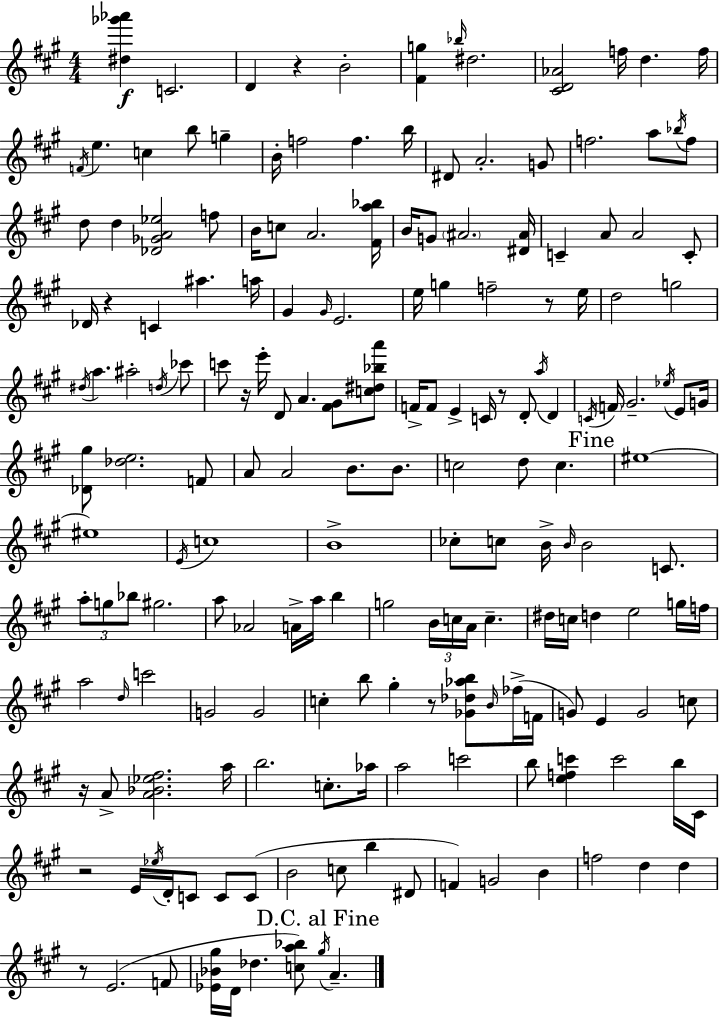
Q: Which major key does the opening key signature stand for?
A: A major